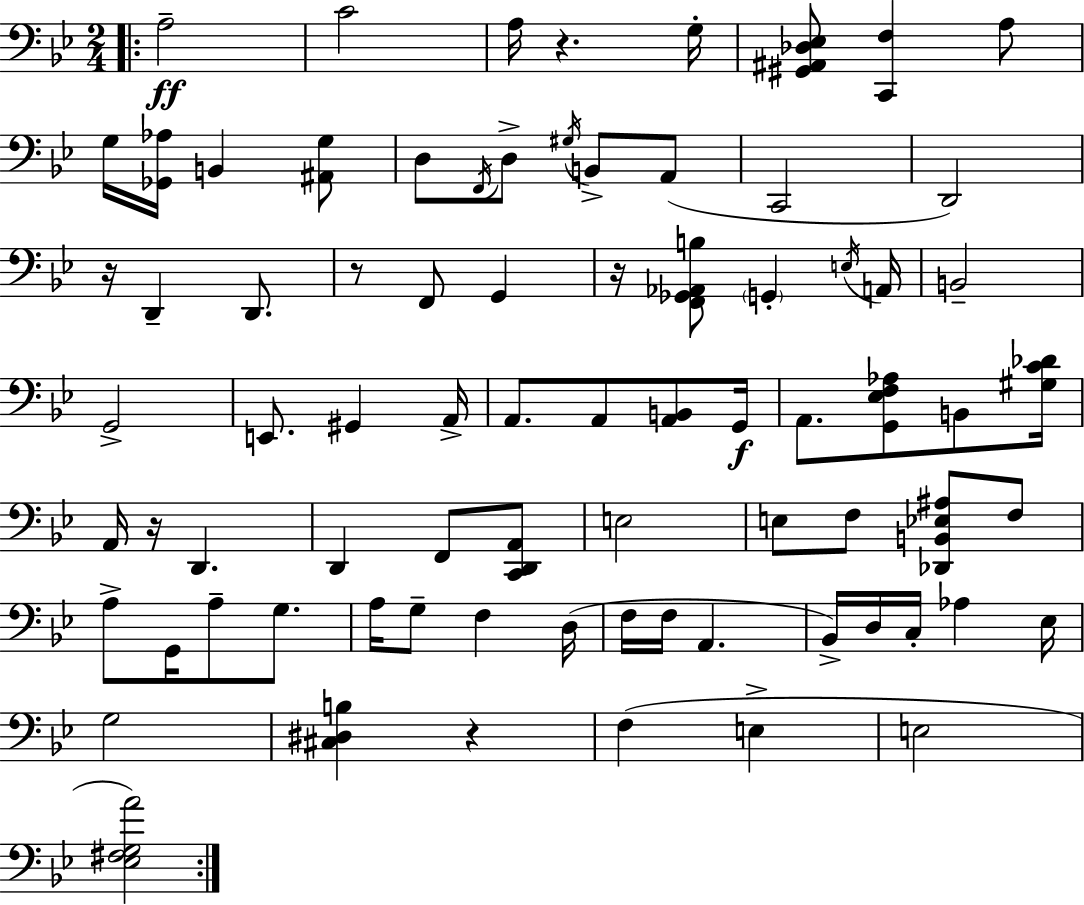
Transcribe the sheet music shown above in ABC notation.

X:1
T:
M:2/4
L:1/8
K:Bb clef=bass
|: !ff!!tenuto!A,4 | C4 | A,/2 z3 .G,/2 | [^G,,^A,,_D,E,] [C,,F,]2 =A, |
G,/2 [_G,,_A,]/2 =B,,2 [^A,,=G,] | D, {/F,,/2} !accent!D, {/^G,/2} !accent!=B,, (A,, | C,,4 | D,,4) |
z/2 !tenuto!D,,2 D,,3/2 | z F,, G,,2 | z/2 [F,,_G,,_A,,=B,] .=G,,2 {/=E,/2} =A,,/2 | !tenuto!=B,,4 |
!accent!G,,4 | =E,,3/2 ^G,,2 !accent!A,,/2 | A,,3/2 A,, [A,,=B,,] !f!G,,/2 | A,,3/2 [G,,E,F,_A,] =B,, [^G,C_D]/2 |
A,,/2 z/2 D,,3 | D,,2 F,, [C,,D,,A,,] | =E,4 | =E, F, [_D,,=B,,_E,^A,] F, |
!accent!A, G,,/2 !tenuto!A, G,3/2 | A,/2 !tenuto!G, F,2 (D,/2 | F,/2 F,/2 A,,3 | !accent!B,,/2) D,/2 .C,/2 _A,2 E,/2 |
G,4 | [^C,^D,=B,]2 z2 | (F,2 !accent!=E,2 | =E,4 |
[E,^F,G,A]4) :|